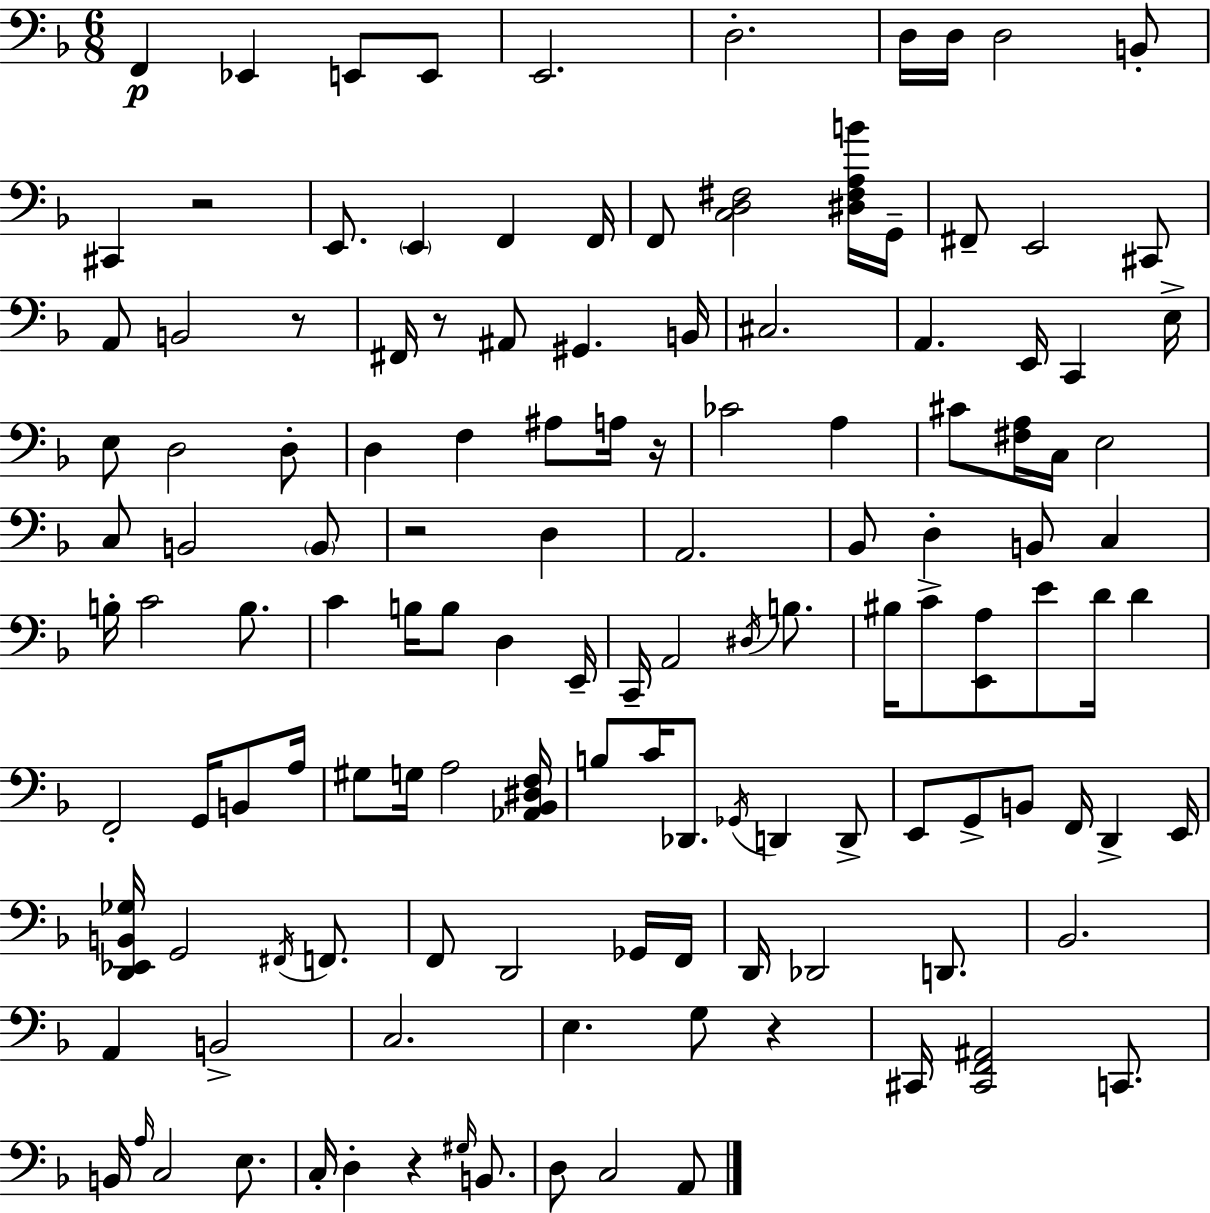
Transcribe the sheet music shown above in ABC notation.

X:1
T:
M:6/8
L:1/8
K:F clef=bass
!p!F,,2 _E,,2 =E,, =E,, | E,,6 | .D,6 | D,/2 D,/2 D,4 .=B,, |
^C,,2 z4 | E,,3/2 E,,2 F,,2 F,,/2 | F,, [C,D,^F,]4 [^D,^F,A,=B]/2 !tenuto!G,,/2 | !tenuto!^F,, E,,4 ^C,, |
A,, =B,,4 z | ^F,,/2 z ^A,, ^G,,3 =B,,/2 | ^C,6 | A,,3 E,,/2 C,,2 !accent!E,/2 |
E, D,4 .D, | D,2 F,2 ^A, =A,/2 z/2 | _C4 A,2 | ^C [^F,A,]/2 =C,/2 E,4 |
C, =B,,4 =B,, | z4 D,2 | A,,6 | B,, .D,2 =B,, C,2 |
.=B,/2 C4 =B,3/2 | C2 =B,/2 =B, D,2 !tenuto!E,,/2 | !tenuto!C,,/2 A,,4 {/^D,/2} =B,3/2 | ^B,/2 !accent!C [E,,A,] E D/2 D2 |
.F,,4 G,,/2 =B,, A,/2 | ^G, =G,/2 A,4 [_A,,B,,^D,F,]/2 | =B, C/2 _D,,3/2 {/_G,,/2} =D,,2 !accent!=D,, | E,, !accent!G,, =B,, F,,/2 !accent!D,,2 E,,/2 |
[D,,_E,,=B,,_G,]/2 =G,,4 {/^F,,/2} =F,,3/2 | F,, D,,4 _G,,/2 F,,/2 | D,,/2 _D,,4 =D,,3/2 | B,,6 |
A,,2 !accent!=B,,4 | C,6 | E,3 G, z2 | ^C,,/2 [^C,,F,,^A,,]4 =C,,3/2 |
=B,,/2 {A,/2} C,4 E,3/2 | .C,/2 .D,2 z2 {^G,/2} =B,,3/2 | D, C,4 A,, |]